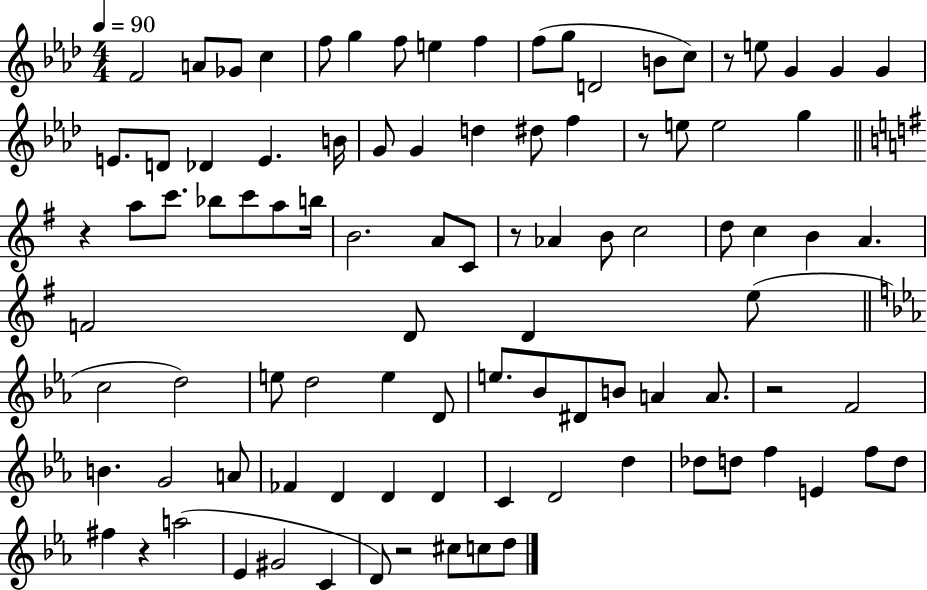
F4/h A4/e Gb4/e C5/q F5/e G5/q F5/e E5/q F5/q F5/e G5/e D4/h B4/e C5/e R/e E5/e G4/q G4/q G4/q E4/e. D4/e Db4/q E4/q. B4/s G4/e G4/q D5/q D#5/e F5/q R/e E5/e E5/h G5/q R/q A5/e C6/e. Bb5/e C6/e A5/e B5/s B4/h. A4/e C4/e R/e Ab4/q B4/e C5/h D5/e C5/q B4/q A4/q. F4/h D4/e D4/q E5/e C5/h D5/h E5/e D5/h E5/q D4/e E5/e. Bb4/e D#4/e B4/e A4/q A4/e. R/h F4/h B4/q. G4/h A4/e Fb4/q D4/q D4/q D4/q C4/q D4/h D5/q Db5/e D5/e F5/q E4/q F5/e D5/e F#5/q R/q A5/h Eb4/q G#4/h C4/q D4/e R/h C#5/e C5/e D5/e